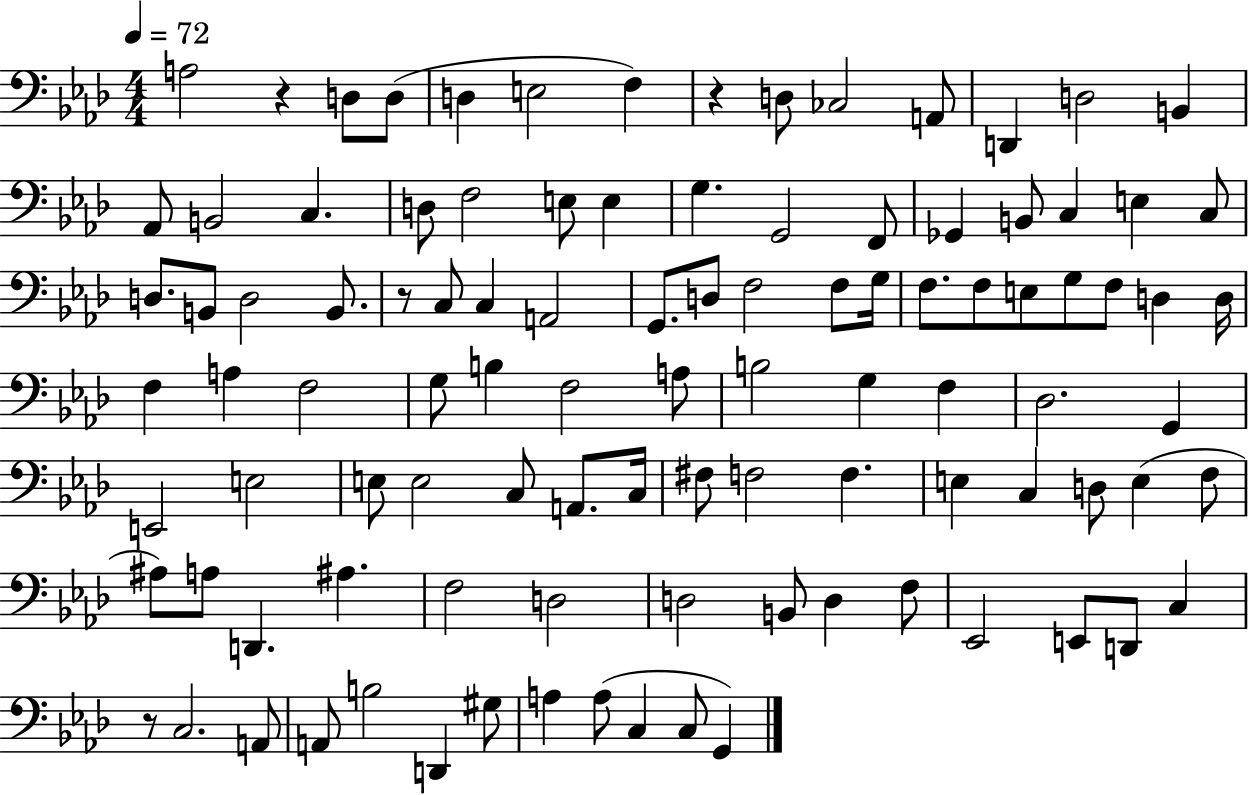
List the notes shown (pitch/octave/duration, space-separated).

A3/h R/q D3/e D3/e D3/q E3/h F3/q R/q D3/e Cb3/h A2/e D2/q D3/h B2/q Ab2/e B2/h C3/q. D3/e F3/h E3/e E3/q G3/q. G2/h F2/e Gb2/q B2/e C3/q E3/q C3/e D3/e. B2/e D3/h B2/e. R/e C3/e C3/q A2/h G2/e. D3/e F3/h F3/e G3/s F3/e. F3/e E3/e G3/e F3/e D3/q D3/s F3/q A3/q F3/h G3/e B3/q F3/h A3/e B3/h G3/q F3/q Db3/h. G2/q E2/h E3/h E3/e E3/h C3/e A2/e. C3/s F#3/e F3/h F3/q. E3/q C3/q D3/e E3/q F3/e A#3/e A3/e D2/q. A#3/q. F3/h D3/h D3/h B2/e D3/q F3/e Eb2/h E2/e D2/e C3/q R/e C3/h. A2/e A2/e B3/h D2/q G#3/e A3/q A3/e C3/q C3/e G2/q